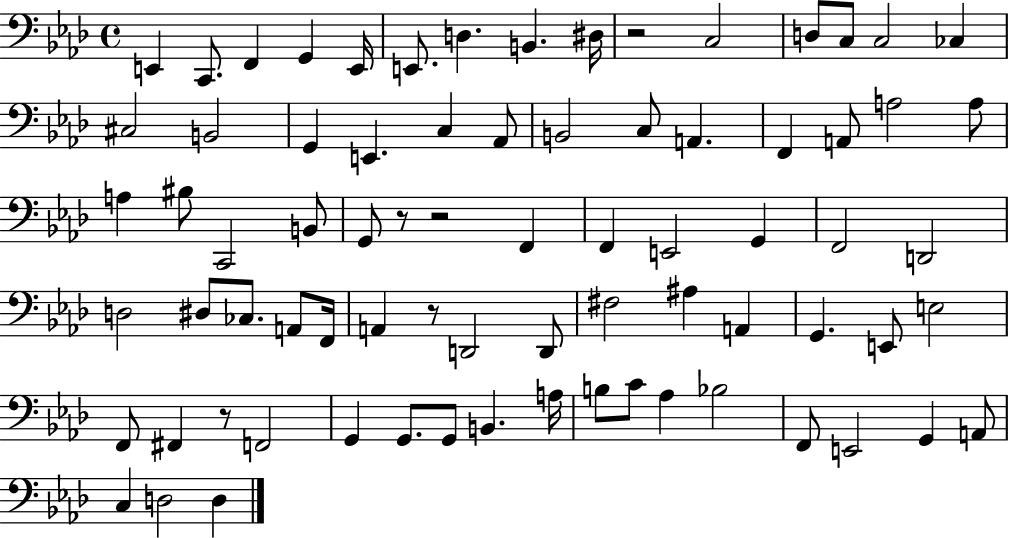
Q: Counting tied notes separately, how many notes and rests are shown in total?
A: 76